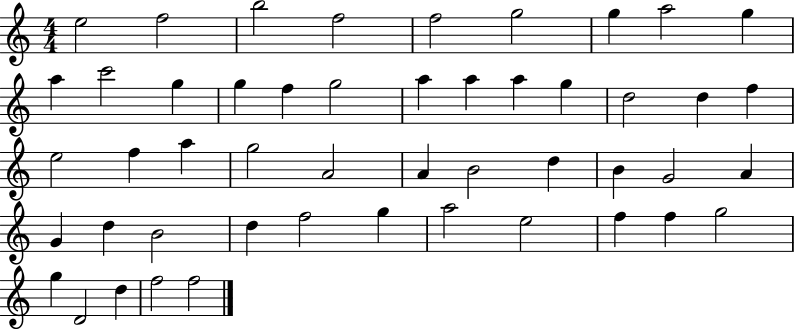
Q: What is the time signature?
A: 4/4